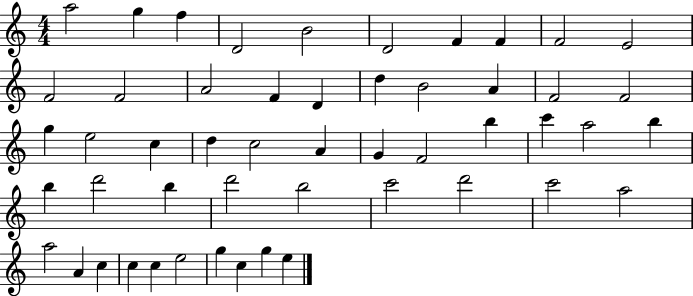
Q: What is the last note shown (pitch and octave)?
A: E5